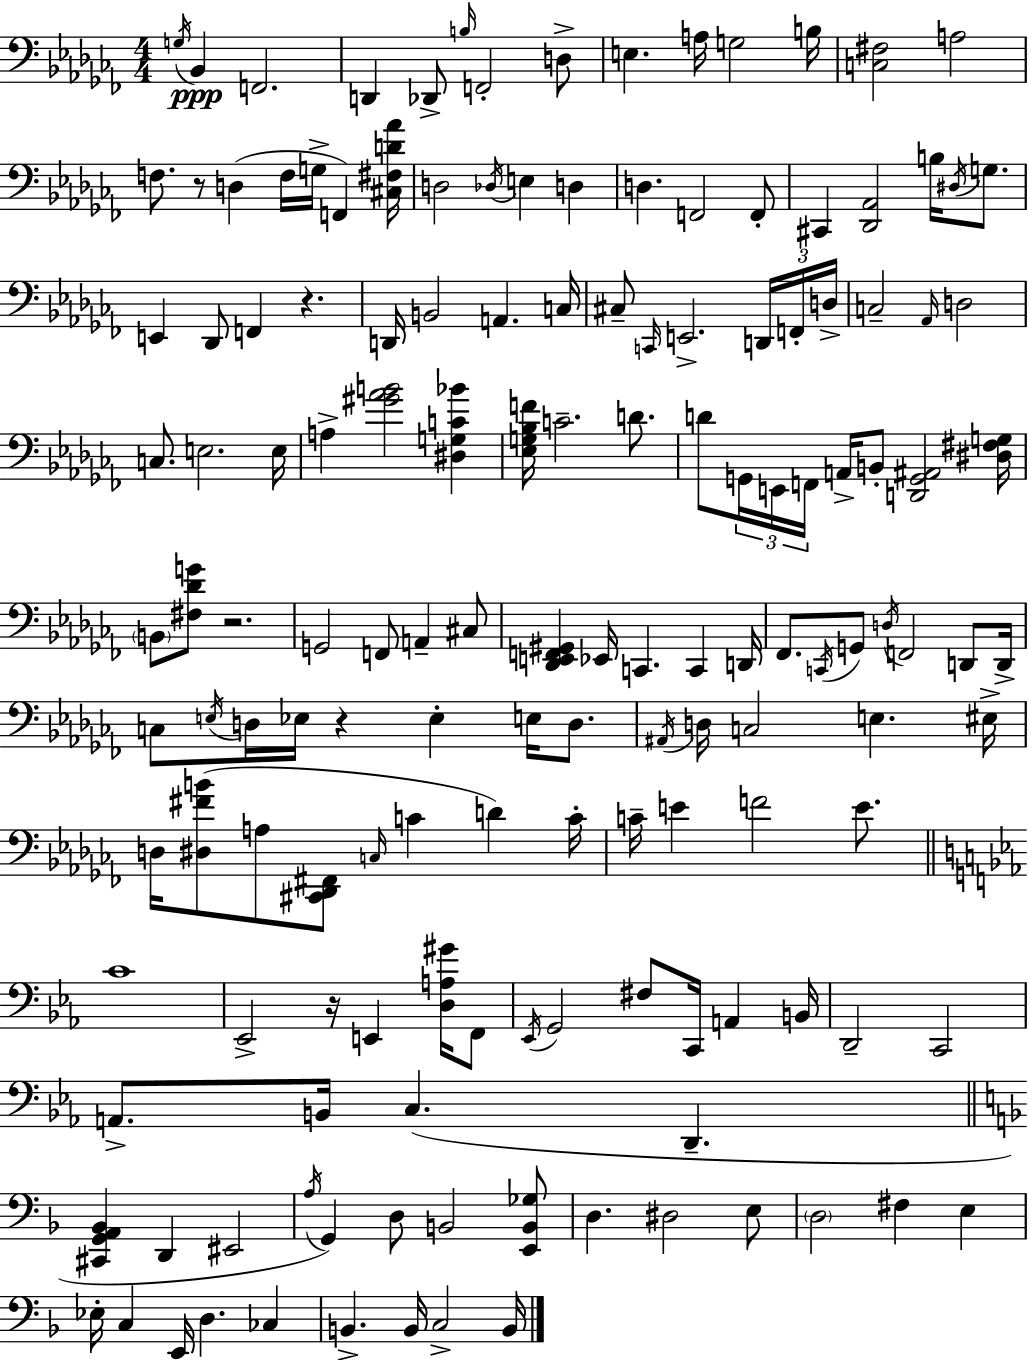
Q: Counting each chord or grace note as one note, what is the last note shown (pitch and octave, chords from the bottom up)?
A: B2